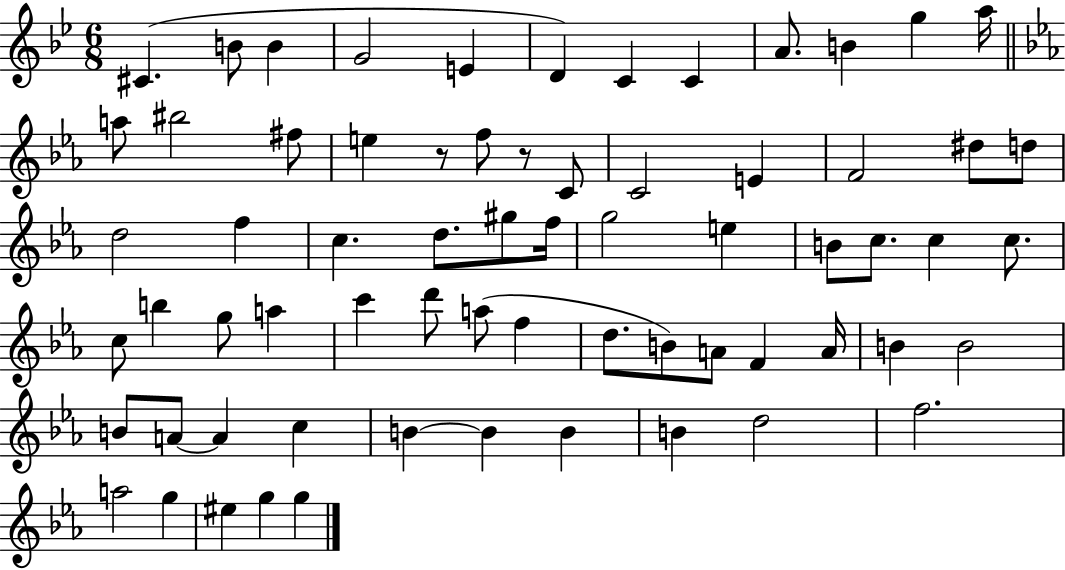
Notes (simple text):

C#4/q. B4/e B4/q G4/h E4/q D4/q C4/q C4/q A4/e. B4/q G5/q A5/s A5/e B#5/h F#5/e E5/q R/e F5/e R/e C4/e C4/h E4/q F4/h D#5/e D5/e D5/h F5/q C5/q. D5/e. G#5/e F5/s G5/h E5/q B4/e C5/e. C5/q C5/e. C5/e B5/q G5/e A5/q C6/q D6/e A5/e F5/q D5/e. B4/e A4/e F4/q A4/s B4/q B4/h B4/e A4/e A4/q C5/q B4/q B4/q B4/q B4/q D5/h F5/h. A5/h G5/q E#5/q G5/q G5/q